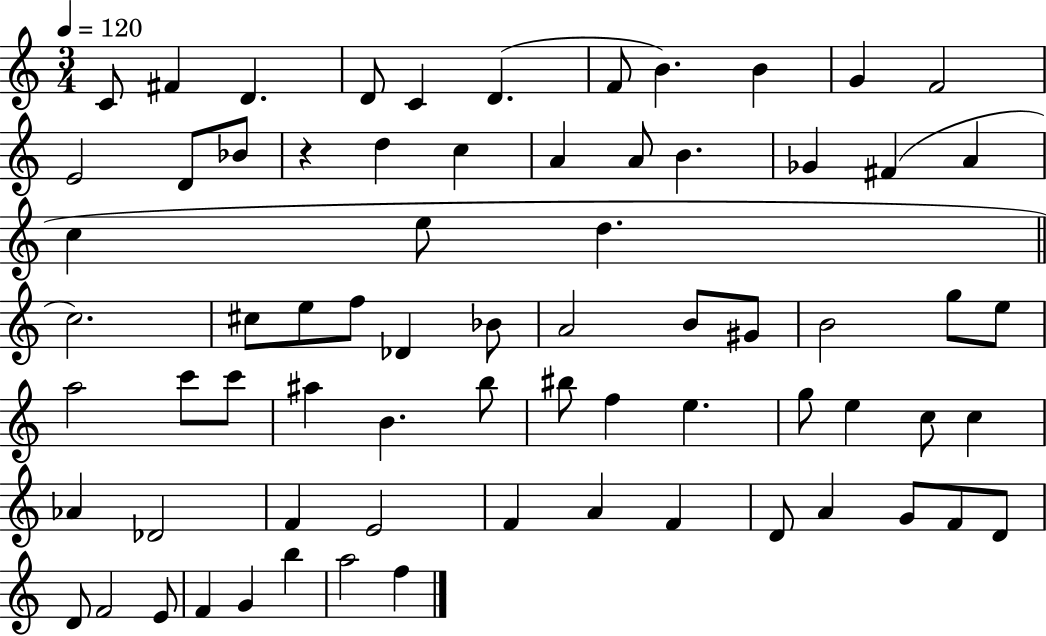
{
  \clef treble
  \numericTimeSignature
  \time 3/4
  \key c \major
  \tempo 4 = 120
  c'8 fis'4 d'4. | d'8 c'4 d'4.( | f'8 b'4.) b'4 | g'4 f'2 | \break e'2 d'8 bes'8 | r4 d''4 c''4 | a'4 a'8 b'4. | ges'4 fis'4( a'4 | \break c''4 e''8 d''4. | \bar "||" \break \key c \major c''2.) | cis''8 e''8 f''8 des'4 bes'8 | a'2 b'8 gis'8 | b'2 g''8 e''8 | \break a''2 c'''8 c'''8 | ais''4 b'4. b''8 | bis''8 f''4 e''4. | g''8 e''4 c''8 c''4 | \break aes'4 des'2 | f'4 e'2 | f'4 a'4 f'4 | d'8 a'4 g'8 f'8 d'8 | \break d'8 f'2 e'8 | f'4 g'4 b''4 | a''2 f''4 | \bar "|."
}